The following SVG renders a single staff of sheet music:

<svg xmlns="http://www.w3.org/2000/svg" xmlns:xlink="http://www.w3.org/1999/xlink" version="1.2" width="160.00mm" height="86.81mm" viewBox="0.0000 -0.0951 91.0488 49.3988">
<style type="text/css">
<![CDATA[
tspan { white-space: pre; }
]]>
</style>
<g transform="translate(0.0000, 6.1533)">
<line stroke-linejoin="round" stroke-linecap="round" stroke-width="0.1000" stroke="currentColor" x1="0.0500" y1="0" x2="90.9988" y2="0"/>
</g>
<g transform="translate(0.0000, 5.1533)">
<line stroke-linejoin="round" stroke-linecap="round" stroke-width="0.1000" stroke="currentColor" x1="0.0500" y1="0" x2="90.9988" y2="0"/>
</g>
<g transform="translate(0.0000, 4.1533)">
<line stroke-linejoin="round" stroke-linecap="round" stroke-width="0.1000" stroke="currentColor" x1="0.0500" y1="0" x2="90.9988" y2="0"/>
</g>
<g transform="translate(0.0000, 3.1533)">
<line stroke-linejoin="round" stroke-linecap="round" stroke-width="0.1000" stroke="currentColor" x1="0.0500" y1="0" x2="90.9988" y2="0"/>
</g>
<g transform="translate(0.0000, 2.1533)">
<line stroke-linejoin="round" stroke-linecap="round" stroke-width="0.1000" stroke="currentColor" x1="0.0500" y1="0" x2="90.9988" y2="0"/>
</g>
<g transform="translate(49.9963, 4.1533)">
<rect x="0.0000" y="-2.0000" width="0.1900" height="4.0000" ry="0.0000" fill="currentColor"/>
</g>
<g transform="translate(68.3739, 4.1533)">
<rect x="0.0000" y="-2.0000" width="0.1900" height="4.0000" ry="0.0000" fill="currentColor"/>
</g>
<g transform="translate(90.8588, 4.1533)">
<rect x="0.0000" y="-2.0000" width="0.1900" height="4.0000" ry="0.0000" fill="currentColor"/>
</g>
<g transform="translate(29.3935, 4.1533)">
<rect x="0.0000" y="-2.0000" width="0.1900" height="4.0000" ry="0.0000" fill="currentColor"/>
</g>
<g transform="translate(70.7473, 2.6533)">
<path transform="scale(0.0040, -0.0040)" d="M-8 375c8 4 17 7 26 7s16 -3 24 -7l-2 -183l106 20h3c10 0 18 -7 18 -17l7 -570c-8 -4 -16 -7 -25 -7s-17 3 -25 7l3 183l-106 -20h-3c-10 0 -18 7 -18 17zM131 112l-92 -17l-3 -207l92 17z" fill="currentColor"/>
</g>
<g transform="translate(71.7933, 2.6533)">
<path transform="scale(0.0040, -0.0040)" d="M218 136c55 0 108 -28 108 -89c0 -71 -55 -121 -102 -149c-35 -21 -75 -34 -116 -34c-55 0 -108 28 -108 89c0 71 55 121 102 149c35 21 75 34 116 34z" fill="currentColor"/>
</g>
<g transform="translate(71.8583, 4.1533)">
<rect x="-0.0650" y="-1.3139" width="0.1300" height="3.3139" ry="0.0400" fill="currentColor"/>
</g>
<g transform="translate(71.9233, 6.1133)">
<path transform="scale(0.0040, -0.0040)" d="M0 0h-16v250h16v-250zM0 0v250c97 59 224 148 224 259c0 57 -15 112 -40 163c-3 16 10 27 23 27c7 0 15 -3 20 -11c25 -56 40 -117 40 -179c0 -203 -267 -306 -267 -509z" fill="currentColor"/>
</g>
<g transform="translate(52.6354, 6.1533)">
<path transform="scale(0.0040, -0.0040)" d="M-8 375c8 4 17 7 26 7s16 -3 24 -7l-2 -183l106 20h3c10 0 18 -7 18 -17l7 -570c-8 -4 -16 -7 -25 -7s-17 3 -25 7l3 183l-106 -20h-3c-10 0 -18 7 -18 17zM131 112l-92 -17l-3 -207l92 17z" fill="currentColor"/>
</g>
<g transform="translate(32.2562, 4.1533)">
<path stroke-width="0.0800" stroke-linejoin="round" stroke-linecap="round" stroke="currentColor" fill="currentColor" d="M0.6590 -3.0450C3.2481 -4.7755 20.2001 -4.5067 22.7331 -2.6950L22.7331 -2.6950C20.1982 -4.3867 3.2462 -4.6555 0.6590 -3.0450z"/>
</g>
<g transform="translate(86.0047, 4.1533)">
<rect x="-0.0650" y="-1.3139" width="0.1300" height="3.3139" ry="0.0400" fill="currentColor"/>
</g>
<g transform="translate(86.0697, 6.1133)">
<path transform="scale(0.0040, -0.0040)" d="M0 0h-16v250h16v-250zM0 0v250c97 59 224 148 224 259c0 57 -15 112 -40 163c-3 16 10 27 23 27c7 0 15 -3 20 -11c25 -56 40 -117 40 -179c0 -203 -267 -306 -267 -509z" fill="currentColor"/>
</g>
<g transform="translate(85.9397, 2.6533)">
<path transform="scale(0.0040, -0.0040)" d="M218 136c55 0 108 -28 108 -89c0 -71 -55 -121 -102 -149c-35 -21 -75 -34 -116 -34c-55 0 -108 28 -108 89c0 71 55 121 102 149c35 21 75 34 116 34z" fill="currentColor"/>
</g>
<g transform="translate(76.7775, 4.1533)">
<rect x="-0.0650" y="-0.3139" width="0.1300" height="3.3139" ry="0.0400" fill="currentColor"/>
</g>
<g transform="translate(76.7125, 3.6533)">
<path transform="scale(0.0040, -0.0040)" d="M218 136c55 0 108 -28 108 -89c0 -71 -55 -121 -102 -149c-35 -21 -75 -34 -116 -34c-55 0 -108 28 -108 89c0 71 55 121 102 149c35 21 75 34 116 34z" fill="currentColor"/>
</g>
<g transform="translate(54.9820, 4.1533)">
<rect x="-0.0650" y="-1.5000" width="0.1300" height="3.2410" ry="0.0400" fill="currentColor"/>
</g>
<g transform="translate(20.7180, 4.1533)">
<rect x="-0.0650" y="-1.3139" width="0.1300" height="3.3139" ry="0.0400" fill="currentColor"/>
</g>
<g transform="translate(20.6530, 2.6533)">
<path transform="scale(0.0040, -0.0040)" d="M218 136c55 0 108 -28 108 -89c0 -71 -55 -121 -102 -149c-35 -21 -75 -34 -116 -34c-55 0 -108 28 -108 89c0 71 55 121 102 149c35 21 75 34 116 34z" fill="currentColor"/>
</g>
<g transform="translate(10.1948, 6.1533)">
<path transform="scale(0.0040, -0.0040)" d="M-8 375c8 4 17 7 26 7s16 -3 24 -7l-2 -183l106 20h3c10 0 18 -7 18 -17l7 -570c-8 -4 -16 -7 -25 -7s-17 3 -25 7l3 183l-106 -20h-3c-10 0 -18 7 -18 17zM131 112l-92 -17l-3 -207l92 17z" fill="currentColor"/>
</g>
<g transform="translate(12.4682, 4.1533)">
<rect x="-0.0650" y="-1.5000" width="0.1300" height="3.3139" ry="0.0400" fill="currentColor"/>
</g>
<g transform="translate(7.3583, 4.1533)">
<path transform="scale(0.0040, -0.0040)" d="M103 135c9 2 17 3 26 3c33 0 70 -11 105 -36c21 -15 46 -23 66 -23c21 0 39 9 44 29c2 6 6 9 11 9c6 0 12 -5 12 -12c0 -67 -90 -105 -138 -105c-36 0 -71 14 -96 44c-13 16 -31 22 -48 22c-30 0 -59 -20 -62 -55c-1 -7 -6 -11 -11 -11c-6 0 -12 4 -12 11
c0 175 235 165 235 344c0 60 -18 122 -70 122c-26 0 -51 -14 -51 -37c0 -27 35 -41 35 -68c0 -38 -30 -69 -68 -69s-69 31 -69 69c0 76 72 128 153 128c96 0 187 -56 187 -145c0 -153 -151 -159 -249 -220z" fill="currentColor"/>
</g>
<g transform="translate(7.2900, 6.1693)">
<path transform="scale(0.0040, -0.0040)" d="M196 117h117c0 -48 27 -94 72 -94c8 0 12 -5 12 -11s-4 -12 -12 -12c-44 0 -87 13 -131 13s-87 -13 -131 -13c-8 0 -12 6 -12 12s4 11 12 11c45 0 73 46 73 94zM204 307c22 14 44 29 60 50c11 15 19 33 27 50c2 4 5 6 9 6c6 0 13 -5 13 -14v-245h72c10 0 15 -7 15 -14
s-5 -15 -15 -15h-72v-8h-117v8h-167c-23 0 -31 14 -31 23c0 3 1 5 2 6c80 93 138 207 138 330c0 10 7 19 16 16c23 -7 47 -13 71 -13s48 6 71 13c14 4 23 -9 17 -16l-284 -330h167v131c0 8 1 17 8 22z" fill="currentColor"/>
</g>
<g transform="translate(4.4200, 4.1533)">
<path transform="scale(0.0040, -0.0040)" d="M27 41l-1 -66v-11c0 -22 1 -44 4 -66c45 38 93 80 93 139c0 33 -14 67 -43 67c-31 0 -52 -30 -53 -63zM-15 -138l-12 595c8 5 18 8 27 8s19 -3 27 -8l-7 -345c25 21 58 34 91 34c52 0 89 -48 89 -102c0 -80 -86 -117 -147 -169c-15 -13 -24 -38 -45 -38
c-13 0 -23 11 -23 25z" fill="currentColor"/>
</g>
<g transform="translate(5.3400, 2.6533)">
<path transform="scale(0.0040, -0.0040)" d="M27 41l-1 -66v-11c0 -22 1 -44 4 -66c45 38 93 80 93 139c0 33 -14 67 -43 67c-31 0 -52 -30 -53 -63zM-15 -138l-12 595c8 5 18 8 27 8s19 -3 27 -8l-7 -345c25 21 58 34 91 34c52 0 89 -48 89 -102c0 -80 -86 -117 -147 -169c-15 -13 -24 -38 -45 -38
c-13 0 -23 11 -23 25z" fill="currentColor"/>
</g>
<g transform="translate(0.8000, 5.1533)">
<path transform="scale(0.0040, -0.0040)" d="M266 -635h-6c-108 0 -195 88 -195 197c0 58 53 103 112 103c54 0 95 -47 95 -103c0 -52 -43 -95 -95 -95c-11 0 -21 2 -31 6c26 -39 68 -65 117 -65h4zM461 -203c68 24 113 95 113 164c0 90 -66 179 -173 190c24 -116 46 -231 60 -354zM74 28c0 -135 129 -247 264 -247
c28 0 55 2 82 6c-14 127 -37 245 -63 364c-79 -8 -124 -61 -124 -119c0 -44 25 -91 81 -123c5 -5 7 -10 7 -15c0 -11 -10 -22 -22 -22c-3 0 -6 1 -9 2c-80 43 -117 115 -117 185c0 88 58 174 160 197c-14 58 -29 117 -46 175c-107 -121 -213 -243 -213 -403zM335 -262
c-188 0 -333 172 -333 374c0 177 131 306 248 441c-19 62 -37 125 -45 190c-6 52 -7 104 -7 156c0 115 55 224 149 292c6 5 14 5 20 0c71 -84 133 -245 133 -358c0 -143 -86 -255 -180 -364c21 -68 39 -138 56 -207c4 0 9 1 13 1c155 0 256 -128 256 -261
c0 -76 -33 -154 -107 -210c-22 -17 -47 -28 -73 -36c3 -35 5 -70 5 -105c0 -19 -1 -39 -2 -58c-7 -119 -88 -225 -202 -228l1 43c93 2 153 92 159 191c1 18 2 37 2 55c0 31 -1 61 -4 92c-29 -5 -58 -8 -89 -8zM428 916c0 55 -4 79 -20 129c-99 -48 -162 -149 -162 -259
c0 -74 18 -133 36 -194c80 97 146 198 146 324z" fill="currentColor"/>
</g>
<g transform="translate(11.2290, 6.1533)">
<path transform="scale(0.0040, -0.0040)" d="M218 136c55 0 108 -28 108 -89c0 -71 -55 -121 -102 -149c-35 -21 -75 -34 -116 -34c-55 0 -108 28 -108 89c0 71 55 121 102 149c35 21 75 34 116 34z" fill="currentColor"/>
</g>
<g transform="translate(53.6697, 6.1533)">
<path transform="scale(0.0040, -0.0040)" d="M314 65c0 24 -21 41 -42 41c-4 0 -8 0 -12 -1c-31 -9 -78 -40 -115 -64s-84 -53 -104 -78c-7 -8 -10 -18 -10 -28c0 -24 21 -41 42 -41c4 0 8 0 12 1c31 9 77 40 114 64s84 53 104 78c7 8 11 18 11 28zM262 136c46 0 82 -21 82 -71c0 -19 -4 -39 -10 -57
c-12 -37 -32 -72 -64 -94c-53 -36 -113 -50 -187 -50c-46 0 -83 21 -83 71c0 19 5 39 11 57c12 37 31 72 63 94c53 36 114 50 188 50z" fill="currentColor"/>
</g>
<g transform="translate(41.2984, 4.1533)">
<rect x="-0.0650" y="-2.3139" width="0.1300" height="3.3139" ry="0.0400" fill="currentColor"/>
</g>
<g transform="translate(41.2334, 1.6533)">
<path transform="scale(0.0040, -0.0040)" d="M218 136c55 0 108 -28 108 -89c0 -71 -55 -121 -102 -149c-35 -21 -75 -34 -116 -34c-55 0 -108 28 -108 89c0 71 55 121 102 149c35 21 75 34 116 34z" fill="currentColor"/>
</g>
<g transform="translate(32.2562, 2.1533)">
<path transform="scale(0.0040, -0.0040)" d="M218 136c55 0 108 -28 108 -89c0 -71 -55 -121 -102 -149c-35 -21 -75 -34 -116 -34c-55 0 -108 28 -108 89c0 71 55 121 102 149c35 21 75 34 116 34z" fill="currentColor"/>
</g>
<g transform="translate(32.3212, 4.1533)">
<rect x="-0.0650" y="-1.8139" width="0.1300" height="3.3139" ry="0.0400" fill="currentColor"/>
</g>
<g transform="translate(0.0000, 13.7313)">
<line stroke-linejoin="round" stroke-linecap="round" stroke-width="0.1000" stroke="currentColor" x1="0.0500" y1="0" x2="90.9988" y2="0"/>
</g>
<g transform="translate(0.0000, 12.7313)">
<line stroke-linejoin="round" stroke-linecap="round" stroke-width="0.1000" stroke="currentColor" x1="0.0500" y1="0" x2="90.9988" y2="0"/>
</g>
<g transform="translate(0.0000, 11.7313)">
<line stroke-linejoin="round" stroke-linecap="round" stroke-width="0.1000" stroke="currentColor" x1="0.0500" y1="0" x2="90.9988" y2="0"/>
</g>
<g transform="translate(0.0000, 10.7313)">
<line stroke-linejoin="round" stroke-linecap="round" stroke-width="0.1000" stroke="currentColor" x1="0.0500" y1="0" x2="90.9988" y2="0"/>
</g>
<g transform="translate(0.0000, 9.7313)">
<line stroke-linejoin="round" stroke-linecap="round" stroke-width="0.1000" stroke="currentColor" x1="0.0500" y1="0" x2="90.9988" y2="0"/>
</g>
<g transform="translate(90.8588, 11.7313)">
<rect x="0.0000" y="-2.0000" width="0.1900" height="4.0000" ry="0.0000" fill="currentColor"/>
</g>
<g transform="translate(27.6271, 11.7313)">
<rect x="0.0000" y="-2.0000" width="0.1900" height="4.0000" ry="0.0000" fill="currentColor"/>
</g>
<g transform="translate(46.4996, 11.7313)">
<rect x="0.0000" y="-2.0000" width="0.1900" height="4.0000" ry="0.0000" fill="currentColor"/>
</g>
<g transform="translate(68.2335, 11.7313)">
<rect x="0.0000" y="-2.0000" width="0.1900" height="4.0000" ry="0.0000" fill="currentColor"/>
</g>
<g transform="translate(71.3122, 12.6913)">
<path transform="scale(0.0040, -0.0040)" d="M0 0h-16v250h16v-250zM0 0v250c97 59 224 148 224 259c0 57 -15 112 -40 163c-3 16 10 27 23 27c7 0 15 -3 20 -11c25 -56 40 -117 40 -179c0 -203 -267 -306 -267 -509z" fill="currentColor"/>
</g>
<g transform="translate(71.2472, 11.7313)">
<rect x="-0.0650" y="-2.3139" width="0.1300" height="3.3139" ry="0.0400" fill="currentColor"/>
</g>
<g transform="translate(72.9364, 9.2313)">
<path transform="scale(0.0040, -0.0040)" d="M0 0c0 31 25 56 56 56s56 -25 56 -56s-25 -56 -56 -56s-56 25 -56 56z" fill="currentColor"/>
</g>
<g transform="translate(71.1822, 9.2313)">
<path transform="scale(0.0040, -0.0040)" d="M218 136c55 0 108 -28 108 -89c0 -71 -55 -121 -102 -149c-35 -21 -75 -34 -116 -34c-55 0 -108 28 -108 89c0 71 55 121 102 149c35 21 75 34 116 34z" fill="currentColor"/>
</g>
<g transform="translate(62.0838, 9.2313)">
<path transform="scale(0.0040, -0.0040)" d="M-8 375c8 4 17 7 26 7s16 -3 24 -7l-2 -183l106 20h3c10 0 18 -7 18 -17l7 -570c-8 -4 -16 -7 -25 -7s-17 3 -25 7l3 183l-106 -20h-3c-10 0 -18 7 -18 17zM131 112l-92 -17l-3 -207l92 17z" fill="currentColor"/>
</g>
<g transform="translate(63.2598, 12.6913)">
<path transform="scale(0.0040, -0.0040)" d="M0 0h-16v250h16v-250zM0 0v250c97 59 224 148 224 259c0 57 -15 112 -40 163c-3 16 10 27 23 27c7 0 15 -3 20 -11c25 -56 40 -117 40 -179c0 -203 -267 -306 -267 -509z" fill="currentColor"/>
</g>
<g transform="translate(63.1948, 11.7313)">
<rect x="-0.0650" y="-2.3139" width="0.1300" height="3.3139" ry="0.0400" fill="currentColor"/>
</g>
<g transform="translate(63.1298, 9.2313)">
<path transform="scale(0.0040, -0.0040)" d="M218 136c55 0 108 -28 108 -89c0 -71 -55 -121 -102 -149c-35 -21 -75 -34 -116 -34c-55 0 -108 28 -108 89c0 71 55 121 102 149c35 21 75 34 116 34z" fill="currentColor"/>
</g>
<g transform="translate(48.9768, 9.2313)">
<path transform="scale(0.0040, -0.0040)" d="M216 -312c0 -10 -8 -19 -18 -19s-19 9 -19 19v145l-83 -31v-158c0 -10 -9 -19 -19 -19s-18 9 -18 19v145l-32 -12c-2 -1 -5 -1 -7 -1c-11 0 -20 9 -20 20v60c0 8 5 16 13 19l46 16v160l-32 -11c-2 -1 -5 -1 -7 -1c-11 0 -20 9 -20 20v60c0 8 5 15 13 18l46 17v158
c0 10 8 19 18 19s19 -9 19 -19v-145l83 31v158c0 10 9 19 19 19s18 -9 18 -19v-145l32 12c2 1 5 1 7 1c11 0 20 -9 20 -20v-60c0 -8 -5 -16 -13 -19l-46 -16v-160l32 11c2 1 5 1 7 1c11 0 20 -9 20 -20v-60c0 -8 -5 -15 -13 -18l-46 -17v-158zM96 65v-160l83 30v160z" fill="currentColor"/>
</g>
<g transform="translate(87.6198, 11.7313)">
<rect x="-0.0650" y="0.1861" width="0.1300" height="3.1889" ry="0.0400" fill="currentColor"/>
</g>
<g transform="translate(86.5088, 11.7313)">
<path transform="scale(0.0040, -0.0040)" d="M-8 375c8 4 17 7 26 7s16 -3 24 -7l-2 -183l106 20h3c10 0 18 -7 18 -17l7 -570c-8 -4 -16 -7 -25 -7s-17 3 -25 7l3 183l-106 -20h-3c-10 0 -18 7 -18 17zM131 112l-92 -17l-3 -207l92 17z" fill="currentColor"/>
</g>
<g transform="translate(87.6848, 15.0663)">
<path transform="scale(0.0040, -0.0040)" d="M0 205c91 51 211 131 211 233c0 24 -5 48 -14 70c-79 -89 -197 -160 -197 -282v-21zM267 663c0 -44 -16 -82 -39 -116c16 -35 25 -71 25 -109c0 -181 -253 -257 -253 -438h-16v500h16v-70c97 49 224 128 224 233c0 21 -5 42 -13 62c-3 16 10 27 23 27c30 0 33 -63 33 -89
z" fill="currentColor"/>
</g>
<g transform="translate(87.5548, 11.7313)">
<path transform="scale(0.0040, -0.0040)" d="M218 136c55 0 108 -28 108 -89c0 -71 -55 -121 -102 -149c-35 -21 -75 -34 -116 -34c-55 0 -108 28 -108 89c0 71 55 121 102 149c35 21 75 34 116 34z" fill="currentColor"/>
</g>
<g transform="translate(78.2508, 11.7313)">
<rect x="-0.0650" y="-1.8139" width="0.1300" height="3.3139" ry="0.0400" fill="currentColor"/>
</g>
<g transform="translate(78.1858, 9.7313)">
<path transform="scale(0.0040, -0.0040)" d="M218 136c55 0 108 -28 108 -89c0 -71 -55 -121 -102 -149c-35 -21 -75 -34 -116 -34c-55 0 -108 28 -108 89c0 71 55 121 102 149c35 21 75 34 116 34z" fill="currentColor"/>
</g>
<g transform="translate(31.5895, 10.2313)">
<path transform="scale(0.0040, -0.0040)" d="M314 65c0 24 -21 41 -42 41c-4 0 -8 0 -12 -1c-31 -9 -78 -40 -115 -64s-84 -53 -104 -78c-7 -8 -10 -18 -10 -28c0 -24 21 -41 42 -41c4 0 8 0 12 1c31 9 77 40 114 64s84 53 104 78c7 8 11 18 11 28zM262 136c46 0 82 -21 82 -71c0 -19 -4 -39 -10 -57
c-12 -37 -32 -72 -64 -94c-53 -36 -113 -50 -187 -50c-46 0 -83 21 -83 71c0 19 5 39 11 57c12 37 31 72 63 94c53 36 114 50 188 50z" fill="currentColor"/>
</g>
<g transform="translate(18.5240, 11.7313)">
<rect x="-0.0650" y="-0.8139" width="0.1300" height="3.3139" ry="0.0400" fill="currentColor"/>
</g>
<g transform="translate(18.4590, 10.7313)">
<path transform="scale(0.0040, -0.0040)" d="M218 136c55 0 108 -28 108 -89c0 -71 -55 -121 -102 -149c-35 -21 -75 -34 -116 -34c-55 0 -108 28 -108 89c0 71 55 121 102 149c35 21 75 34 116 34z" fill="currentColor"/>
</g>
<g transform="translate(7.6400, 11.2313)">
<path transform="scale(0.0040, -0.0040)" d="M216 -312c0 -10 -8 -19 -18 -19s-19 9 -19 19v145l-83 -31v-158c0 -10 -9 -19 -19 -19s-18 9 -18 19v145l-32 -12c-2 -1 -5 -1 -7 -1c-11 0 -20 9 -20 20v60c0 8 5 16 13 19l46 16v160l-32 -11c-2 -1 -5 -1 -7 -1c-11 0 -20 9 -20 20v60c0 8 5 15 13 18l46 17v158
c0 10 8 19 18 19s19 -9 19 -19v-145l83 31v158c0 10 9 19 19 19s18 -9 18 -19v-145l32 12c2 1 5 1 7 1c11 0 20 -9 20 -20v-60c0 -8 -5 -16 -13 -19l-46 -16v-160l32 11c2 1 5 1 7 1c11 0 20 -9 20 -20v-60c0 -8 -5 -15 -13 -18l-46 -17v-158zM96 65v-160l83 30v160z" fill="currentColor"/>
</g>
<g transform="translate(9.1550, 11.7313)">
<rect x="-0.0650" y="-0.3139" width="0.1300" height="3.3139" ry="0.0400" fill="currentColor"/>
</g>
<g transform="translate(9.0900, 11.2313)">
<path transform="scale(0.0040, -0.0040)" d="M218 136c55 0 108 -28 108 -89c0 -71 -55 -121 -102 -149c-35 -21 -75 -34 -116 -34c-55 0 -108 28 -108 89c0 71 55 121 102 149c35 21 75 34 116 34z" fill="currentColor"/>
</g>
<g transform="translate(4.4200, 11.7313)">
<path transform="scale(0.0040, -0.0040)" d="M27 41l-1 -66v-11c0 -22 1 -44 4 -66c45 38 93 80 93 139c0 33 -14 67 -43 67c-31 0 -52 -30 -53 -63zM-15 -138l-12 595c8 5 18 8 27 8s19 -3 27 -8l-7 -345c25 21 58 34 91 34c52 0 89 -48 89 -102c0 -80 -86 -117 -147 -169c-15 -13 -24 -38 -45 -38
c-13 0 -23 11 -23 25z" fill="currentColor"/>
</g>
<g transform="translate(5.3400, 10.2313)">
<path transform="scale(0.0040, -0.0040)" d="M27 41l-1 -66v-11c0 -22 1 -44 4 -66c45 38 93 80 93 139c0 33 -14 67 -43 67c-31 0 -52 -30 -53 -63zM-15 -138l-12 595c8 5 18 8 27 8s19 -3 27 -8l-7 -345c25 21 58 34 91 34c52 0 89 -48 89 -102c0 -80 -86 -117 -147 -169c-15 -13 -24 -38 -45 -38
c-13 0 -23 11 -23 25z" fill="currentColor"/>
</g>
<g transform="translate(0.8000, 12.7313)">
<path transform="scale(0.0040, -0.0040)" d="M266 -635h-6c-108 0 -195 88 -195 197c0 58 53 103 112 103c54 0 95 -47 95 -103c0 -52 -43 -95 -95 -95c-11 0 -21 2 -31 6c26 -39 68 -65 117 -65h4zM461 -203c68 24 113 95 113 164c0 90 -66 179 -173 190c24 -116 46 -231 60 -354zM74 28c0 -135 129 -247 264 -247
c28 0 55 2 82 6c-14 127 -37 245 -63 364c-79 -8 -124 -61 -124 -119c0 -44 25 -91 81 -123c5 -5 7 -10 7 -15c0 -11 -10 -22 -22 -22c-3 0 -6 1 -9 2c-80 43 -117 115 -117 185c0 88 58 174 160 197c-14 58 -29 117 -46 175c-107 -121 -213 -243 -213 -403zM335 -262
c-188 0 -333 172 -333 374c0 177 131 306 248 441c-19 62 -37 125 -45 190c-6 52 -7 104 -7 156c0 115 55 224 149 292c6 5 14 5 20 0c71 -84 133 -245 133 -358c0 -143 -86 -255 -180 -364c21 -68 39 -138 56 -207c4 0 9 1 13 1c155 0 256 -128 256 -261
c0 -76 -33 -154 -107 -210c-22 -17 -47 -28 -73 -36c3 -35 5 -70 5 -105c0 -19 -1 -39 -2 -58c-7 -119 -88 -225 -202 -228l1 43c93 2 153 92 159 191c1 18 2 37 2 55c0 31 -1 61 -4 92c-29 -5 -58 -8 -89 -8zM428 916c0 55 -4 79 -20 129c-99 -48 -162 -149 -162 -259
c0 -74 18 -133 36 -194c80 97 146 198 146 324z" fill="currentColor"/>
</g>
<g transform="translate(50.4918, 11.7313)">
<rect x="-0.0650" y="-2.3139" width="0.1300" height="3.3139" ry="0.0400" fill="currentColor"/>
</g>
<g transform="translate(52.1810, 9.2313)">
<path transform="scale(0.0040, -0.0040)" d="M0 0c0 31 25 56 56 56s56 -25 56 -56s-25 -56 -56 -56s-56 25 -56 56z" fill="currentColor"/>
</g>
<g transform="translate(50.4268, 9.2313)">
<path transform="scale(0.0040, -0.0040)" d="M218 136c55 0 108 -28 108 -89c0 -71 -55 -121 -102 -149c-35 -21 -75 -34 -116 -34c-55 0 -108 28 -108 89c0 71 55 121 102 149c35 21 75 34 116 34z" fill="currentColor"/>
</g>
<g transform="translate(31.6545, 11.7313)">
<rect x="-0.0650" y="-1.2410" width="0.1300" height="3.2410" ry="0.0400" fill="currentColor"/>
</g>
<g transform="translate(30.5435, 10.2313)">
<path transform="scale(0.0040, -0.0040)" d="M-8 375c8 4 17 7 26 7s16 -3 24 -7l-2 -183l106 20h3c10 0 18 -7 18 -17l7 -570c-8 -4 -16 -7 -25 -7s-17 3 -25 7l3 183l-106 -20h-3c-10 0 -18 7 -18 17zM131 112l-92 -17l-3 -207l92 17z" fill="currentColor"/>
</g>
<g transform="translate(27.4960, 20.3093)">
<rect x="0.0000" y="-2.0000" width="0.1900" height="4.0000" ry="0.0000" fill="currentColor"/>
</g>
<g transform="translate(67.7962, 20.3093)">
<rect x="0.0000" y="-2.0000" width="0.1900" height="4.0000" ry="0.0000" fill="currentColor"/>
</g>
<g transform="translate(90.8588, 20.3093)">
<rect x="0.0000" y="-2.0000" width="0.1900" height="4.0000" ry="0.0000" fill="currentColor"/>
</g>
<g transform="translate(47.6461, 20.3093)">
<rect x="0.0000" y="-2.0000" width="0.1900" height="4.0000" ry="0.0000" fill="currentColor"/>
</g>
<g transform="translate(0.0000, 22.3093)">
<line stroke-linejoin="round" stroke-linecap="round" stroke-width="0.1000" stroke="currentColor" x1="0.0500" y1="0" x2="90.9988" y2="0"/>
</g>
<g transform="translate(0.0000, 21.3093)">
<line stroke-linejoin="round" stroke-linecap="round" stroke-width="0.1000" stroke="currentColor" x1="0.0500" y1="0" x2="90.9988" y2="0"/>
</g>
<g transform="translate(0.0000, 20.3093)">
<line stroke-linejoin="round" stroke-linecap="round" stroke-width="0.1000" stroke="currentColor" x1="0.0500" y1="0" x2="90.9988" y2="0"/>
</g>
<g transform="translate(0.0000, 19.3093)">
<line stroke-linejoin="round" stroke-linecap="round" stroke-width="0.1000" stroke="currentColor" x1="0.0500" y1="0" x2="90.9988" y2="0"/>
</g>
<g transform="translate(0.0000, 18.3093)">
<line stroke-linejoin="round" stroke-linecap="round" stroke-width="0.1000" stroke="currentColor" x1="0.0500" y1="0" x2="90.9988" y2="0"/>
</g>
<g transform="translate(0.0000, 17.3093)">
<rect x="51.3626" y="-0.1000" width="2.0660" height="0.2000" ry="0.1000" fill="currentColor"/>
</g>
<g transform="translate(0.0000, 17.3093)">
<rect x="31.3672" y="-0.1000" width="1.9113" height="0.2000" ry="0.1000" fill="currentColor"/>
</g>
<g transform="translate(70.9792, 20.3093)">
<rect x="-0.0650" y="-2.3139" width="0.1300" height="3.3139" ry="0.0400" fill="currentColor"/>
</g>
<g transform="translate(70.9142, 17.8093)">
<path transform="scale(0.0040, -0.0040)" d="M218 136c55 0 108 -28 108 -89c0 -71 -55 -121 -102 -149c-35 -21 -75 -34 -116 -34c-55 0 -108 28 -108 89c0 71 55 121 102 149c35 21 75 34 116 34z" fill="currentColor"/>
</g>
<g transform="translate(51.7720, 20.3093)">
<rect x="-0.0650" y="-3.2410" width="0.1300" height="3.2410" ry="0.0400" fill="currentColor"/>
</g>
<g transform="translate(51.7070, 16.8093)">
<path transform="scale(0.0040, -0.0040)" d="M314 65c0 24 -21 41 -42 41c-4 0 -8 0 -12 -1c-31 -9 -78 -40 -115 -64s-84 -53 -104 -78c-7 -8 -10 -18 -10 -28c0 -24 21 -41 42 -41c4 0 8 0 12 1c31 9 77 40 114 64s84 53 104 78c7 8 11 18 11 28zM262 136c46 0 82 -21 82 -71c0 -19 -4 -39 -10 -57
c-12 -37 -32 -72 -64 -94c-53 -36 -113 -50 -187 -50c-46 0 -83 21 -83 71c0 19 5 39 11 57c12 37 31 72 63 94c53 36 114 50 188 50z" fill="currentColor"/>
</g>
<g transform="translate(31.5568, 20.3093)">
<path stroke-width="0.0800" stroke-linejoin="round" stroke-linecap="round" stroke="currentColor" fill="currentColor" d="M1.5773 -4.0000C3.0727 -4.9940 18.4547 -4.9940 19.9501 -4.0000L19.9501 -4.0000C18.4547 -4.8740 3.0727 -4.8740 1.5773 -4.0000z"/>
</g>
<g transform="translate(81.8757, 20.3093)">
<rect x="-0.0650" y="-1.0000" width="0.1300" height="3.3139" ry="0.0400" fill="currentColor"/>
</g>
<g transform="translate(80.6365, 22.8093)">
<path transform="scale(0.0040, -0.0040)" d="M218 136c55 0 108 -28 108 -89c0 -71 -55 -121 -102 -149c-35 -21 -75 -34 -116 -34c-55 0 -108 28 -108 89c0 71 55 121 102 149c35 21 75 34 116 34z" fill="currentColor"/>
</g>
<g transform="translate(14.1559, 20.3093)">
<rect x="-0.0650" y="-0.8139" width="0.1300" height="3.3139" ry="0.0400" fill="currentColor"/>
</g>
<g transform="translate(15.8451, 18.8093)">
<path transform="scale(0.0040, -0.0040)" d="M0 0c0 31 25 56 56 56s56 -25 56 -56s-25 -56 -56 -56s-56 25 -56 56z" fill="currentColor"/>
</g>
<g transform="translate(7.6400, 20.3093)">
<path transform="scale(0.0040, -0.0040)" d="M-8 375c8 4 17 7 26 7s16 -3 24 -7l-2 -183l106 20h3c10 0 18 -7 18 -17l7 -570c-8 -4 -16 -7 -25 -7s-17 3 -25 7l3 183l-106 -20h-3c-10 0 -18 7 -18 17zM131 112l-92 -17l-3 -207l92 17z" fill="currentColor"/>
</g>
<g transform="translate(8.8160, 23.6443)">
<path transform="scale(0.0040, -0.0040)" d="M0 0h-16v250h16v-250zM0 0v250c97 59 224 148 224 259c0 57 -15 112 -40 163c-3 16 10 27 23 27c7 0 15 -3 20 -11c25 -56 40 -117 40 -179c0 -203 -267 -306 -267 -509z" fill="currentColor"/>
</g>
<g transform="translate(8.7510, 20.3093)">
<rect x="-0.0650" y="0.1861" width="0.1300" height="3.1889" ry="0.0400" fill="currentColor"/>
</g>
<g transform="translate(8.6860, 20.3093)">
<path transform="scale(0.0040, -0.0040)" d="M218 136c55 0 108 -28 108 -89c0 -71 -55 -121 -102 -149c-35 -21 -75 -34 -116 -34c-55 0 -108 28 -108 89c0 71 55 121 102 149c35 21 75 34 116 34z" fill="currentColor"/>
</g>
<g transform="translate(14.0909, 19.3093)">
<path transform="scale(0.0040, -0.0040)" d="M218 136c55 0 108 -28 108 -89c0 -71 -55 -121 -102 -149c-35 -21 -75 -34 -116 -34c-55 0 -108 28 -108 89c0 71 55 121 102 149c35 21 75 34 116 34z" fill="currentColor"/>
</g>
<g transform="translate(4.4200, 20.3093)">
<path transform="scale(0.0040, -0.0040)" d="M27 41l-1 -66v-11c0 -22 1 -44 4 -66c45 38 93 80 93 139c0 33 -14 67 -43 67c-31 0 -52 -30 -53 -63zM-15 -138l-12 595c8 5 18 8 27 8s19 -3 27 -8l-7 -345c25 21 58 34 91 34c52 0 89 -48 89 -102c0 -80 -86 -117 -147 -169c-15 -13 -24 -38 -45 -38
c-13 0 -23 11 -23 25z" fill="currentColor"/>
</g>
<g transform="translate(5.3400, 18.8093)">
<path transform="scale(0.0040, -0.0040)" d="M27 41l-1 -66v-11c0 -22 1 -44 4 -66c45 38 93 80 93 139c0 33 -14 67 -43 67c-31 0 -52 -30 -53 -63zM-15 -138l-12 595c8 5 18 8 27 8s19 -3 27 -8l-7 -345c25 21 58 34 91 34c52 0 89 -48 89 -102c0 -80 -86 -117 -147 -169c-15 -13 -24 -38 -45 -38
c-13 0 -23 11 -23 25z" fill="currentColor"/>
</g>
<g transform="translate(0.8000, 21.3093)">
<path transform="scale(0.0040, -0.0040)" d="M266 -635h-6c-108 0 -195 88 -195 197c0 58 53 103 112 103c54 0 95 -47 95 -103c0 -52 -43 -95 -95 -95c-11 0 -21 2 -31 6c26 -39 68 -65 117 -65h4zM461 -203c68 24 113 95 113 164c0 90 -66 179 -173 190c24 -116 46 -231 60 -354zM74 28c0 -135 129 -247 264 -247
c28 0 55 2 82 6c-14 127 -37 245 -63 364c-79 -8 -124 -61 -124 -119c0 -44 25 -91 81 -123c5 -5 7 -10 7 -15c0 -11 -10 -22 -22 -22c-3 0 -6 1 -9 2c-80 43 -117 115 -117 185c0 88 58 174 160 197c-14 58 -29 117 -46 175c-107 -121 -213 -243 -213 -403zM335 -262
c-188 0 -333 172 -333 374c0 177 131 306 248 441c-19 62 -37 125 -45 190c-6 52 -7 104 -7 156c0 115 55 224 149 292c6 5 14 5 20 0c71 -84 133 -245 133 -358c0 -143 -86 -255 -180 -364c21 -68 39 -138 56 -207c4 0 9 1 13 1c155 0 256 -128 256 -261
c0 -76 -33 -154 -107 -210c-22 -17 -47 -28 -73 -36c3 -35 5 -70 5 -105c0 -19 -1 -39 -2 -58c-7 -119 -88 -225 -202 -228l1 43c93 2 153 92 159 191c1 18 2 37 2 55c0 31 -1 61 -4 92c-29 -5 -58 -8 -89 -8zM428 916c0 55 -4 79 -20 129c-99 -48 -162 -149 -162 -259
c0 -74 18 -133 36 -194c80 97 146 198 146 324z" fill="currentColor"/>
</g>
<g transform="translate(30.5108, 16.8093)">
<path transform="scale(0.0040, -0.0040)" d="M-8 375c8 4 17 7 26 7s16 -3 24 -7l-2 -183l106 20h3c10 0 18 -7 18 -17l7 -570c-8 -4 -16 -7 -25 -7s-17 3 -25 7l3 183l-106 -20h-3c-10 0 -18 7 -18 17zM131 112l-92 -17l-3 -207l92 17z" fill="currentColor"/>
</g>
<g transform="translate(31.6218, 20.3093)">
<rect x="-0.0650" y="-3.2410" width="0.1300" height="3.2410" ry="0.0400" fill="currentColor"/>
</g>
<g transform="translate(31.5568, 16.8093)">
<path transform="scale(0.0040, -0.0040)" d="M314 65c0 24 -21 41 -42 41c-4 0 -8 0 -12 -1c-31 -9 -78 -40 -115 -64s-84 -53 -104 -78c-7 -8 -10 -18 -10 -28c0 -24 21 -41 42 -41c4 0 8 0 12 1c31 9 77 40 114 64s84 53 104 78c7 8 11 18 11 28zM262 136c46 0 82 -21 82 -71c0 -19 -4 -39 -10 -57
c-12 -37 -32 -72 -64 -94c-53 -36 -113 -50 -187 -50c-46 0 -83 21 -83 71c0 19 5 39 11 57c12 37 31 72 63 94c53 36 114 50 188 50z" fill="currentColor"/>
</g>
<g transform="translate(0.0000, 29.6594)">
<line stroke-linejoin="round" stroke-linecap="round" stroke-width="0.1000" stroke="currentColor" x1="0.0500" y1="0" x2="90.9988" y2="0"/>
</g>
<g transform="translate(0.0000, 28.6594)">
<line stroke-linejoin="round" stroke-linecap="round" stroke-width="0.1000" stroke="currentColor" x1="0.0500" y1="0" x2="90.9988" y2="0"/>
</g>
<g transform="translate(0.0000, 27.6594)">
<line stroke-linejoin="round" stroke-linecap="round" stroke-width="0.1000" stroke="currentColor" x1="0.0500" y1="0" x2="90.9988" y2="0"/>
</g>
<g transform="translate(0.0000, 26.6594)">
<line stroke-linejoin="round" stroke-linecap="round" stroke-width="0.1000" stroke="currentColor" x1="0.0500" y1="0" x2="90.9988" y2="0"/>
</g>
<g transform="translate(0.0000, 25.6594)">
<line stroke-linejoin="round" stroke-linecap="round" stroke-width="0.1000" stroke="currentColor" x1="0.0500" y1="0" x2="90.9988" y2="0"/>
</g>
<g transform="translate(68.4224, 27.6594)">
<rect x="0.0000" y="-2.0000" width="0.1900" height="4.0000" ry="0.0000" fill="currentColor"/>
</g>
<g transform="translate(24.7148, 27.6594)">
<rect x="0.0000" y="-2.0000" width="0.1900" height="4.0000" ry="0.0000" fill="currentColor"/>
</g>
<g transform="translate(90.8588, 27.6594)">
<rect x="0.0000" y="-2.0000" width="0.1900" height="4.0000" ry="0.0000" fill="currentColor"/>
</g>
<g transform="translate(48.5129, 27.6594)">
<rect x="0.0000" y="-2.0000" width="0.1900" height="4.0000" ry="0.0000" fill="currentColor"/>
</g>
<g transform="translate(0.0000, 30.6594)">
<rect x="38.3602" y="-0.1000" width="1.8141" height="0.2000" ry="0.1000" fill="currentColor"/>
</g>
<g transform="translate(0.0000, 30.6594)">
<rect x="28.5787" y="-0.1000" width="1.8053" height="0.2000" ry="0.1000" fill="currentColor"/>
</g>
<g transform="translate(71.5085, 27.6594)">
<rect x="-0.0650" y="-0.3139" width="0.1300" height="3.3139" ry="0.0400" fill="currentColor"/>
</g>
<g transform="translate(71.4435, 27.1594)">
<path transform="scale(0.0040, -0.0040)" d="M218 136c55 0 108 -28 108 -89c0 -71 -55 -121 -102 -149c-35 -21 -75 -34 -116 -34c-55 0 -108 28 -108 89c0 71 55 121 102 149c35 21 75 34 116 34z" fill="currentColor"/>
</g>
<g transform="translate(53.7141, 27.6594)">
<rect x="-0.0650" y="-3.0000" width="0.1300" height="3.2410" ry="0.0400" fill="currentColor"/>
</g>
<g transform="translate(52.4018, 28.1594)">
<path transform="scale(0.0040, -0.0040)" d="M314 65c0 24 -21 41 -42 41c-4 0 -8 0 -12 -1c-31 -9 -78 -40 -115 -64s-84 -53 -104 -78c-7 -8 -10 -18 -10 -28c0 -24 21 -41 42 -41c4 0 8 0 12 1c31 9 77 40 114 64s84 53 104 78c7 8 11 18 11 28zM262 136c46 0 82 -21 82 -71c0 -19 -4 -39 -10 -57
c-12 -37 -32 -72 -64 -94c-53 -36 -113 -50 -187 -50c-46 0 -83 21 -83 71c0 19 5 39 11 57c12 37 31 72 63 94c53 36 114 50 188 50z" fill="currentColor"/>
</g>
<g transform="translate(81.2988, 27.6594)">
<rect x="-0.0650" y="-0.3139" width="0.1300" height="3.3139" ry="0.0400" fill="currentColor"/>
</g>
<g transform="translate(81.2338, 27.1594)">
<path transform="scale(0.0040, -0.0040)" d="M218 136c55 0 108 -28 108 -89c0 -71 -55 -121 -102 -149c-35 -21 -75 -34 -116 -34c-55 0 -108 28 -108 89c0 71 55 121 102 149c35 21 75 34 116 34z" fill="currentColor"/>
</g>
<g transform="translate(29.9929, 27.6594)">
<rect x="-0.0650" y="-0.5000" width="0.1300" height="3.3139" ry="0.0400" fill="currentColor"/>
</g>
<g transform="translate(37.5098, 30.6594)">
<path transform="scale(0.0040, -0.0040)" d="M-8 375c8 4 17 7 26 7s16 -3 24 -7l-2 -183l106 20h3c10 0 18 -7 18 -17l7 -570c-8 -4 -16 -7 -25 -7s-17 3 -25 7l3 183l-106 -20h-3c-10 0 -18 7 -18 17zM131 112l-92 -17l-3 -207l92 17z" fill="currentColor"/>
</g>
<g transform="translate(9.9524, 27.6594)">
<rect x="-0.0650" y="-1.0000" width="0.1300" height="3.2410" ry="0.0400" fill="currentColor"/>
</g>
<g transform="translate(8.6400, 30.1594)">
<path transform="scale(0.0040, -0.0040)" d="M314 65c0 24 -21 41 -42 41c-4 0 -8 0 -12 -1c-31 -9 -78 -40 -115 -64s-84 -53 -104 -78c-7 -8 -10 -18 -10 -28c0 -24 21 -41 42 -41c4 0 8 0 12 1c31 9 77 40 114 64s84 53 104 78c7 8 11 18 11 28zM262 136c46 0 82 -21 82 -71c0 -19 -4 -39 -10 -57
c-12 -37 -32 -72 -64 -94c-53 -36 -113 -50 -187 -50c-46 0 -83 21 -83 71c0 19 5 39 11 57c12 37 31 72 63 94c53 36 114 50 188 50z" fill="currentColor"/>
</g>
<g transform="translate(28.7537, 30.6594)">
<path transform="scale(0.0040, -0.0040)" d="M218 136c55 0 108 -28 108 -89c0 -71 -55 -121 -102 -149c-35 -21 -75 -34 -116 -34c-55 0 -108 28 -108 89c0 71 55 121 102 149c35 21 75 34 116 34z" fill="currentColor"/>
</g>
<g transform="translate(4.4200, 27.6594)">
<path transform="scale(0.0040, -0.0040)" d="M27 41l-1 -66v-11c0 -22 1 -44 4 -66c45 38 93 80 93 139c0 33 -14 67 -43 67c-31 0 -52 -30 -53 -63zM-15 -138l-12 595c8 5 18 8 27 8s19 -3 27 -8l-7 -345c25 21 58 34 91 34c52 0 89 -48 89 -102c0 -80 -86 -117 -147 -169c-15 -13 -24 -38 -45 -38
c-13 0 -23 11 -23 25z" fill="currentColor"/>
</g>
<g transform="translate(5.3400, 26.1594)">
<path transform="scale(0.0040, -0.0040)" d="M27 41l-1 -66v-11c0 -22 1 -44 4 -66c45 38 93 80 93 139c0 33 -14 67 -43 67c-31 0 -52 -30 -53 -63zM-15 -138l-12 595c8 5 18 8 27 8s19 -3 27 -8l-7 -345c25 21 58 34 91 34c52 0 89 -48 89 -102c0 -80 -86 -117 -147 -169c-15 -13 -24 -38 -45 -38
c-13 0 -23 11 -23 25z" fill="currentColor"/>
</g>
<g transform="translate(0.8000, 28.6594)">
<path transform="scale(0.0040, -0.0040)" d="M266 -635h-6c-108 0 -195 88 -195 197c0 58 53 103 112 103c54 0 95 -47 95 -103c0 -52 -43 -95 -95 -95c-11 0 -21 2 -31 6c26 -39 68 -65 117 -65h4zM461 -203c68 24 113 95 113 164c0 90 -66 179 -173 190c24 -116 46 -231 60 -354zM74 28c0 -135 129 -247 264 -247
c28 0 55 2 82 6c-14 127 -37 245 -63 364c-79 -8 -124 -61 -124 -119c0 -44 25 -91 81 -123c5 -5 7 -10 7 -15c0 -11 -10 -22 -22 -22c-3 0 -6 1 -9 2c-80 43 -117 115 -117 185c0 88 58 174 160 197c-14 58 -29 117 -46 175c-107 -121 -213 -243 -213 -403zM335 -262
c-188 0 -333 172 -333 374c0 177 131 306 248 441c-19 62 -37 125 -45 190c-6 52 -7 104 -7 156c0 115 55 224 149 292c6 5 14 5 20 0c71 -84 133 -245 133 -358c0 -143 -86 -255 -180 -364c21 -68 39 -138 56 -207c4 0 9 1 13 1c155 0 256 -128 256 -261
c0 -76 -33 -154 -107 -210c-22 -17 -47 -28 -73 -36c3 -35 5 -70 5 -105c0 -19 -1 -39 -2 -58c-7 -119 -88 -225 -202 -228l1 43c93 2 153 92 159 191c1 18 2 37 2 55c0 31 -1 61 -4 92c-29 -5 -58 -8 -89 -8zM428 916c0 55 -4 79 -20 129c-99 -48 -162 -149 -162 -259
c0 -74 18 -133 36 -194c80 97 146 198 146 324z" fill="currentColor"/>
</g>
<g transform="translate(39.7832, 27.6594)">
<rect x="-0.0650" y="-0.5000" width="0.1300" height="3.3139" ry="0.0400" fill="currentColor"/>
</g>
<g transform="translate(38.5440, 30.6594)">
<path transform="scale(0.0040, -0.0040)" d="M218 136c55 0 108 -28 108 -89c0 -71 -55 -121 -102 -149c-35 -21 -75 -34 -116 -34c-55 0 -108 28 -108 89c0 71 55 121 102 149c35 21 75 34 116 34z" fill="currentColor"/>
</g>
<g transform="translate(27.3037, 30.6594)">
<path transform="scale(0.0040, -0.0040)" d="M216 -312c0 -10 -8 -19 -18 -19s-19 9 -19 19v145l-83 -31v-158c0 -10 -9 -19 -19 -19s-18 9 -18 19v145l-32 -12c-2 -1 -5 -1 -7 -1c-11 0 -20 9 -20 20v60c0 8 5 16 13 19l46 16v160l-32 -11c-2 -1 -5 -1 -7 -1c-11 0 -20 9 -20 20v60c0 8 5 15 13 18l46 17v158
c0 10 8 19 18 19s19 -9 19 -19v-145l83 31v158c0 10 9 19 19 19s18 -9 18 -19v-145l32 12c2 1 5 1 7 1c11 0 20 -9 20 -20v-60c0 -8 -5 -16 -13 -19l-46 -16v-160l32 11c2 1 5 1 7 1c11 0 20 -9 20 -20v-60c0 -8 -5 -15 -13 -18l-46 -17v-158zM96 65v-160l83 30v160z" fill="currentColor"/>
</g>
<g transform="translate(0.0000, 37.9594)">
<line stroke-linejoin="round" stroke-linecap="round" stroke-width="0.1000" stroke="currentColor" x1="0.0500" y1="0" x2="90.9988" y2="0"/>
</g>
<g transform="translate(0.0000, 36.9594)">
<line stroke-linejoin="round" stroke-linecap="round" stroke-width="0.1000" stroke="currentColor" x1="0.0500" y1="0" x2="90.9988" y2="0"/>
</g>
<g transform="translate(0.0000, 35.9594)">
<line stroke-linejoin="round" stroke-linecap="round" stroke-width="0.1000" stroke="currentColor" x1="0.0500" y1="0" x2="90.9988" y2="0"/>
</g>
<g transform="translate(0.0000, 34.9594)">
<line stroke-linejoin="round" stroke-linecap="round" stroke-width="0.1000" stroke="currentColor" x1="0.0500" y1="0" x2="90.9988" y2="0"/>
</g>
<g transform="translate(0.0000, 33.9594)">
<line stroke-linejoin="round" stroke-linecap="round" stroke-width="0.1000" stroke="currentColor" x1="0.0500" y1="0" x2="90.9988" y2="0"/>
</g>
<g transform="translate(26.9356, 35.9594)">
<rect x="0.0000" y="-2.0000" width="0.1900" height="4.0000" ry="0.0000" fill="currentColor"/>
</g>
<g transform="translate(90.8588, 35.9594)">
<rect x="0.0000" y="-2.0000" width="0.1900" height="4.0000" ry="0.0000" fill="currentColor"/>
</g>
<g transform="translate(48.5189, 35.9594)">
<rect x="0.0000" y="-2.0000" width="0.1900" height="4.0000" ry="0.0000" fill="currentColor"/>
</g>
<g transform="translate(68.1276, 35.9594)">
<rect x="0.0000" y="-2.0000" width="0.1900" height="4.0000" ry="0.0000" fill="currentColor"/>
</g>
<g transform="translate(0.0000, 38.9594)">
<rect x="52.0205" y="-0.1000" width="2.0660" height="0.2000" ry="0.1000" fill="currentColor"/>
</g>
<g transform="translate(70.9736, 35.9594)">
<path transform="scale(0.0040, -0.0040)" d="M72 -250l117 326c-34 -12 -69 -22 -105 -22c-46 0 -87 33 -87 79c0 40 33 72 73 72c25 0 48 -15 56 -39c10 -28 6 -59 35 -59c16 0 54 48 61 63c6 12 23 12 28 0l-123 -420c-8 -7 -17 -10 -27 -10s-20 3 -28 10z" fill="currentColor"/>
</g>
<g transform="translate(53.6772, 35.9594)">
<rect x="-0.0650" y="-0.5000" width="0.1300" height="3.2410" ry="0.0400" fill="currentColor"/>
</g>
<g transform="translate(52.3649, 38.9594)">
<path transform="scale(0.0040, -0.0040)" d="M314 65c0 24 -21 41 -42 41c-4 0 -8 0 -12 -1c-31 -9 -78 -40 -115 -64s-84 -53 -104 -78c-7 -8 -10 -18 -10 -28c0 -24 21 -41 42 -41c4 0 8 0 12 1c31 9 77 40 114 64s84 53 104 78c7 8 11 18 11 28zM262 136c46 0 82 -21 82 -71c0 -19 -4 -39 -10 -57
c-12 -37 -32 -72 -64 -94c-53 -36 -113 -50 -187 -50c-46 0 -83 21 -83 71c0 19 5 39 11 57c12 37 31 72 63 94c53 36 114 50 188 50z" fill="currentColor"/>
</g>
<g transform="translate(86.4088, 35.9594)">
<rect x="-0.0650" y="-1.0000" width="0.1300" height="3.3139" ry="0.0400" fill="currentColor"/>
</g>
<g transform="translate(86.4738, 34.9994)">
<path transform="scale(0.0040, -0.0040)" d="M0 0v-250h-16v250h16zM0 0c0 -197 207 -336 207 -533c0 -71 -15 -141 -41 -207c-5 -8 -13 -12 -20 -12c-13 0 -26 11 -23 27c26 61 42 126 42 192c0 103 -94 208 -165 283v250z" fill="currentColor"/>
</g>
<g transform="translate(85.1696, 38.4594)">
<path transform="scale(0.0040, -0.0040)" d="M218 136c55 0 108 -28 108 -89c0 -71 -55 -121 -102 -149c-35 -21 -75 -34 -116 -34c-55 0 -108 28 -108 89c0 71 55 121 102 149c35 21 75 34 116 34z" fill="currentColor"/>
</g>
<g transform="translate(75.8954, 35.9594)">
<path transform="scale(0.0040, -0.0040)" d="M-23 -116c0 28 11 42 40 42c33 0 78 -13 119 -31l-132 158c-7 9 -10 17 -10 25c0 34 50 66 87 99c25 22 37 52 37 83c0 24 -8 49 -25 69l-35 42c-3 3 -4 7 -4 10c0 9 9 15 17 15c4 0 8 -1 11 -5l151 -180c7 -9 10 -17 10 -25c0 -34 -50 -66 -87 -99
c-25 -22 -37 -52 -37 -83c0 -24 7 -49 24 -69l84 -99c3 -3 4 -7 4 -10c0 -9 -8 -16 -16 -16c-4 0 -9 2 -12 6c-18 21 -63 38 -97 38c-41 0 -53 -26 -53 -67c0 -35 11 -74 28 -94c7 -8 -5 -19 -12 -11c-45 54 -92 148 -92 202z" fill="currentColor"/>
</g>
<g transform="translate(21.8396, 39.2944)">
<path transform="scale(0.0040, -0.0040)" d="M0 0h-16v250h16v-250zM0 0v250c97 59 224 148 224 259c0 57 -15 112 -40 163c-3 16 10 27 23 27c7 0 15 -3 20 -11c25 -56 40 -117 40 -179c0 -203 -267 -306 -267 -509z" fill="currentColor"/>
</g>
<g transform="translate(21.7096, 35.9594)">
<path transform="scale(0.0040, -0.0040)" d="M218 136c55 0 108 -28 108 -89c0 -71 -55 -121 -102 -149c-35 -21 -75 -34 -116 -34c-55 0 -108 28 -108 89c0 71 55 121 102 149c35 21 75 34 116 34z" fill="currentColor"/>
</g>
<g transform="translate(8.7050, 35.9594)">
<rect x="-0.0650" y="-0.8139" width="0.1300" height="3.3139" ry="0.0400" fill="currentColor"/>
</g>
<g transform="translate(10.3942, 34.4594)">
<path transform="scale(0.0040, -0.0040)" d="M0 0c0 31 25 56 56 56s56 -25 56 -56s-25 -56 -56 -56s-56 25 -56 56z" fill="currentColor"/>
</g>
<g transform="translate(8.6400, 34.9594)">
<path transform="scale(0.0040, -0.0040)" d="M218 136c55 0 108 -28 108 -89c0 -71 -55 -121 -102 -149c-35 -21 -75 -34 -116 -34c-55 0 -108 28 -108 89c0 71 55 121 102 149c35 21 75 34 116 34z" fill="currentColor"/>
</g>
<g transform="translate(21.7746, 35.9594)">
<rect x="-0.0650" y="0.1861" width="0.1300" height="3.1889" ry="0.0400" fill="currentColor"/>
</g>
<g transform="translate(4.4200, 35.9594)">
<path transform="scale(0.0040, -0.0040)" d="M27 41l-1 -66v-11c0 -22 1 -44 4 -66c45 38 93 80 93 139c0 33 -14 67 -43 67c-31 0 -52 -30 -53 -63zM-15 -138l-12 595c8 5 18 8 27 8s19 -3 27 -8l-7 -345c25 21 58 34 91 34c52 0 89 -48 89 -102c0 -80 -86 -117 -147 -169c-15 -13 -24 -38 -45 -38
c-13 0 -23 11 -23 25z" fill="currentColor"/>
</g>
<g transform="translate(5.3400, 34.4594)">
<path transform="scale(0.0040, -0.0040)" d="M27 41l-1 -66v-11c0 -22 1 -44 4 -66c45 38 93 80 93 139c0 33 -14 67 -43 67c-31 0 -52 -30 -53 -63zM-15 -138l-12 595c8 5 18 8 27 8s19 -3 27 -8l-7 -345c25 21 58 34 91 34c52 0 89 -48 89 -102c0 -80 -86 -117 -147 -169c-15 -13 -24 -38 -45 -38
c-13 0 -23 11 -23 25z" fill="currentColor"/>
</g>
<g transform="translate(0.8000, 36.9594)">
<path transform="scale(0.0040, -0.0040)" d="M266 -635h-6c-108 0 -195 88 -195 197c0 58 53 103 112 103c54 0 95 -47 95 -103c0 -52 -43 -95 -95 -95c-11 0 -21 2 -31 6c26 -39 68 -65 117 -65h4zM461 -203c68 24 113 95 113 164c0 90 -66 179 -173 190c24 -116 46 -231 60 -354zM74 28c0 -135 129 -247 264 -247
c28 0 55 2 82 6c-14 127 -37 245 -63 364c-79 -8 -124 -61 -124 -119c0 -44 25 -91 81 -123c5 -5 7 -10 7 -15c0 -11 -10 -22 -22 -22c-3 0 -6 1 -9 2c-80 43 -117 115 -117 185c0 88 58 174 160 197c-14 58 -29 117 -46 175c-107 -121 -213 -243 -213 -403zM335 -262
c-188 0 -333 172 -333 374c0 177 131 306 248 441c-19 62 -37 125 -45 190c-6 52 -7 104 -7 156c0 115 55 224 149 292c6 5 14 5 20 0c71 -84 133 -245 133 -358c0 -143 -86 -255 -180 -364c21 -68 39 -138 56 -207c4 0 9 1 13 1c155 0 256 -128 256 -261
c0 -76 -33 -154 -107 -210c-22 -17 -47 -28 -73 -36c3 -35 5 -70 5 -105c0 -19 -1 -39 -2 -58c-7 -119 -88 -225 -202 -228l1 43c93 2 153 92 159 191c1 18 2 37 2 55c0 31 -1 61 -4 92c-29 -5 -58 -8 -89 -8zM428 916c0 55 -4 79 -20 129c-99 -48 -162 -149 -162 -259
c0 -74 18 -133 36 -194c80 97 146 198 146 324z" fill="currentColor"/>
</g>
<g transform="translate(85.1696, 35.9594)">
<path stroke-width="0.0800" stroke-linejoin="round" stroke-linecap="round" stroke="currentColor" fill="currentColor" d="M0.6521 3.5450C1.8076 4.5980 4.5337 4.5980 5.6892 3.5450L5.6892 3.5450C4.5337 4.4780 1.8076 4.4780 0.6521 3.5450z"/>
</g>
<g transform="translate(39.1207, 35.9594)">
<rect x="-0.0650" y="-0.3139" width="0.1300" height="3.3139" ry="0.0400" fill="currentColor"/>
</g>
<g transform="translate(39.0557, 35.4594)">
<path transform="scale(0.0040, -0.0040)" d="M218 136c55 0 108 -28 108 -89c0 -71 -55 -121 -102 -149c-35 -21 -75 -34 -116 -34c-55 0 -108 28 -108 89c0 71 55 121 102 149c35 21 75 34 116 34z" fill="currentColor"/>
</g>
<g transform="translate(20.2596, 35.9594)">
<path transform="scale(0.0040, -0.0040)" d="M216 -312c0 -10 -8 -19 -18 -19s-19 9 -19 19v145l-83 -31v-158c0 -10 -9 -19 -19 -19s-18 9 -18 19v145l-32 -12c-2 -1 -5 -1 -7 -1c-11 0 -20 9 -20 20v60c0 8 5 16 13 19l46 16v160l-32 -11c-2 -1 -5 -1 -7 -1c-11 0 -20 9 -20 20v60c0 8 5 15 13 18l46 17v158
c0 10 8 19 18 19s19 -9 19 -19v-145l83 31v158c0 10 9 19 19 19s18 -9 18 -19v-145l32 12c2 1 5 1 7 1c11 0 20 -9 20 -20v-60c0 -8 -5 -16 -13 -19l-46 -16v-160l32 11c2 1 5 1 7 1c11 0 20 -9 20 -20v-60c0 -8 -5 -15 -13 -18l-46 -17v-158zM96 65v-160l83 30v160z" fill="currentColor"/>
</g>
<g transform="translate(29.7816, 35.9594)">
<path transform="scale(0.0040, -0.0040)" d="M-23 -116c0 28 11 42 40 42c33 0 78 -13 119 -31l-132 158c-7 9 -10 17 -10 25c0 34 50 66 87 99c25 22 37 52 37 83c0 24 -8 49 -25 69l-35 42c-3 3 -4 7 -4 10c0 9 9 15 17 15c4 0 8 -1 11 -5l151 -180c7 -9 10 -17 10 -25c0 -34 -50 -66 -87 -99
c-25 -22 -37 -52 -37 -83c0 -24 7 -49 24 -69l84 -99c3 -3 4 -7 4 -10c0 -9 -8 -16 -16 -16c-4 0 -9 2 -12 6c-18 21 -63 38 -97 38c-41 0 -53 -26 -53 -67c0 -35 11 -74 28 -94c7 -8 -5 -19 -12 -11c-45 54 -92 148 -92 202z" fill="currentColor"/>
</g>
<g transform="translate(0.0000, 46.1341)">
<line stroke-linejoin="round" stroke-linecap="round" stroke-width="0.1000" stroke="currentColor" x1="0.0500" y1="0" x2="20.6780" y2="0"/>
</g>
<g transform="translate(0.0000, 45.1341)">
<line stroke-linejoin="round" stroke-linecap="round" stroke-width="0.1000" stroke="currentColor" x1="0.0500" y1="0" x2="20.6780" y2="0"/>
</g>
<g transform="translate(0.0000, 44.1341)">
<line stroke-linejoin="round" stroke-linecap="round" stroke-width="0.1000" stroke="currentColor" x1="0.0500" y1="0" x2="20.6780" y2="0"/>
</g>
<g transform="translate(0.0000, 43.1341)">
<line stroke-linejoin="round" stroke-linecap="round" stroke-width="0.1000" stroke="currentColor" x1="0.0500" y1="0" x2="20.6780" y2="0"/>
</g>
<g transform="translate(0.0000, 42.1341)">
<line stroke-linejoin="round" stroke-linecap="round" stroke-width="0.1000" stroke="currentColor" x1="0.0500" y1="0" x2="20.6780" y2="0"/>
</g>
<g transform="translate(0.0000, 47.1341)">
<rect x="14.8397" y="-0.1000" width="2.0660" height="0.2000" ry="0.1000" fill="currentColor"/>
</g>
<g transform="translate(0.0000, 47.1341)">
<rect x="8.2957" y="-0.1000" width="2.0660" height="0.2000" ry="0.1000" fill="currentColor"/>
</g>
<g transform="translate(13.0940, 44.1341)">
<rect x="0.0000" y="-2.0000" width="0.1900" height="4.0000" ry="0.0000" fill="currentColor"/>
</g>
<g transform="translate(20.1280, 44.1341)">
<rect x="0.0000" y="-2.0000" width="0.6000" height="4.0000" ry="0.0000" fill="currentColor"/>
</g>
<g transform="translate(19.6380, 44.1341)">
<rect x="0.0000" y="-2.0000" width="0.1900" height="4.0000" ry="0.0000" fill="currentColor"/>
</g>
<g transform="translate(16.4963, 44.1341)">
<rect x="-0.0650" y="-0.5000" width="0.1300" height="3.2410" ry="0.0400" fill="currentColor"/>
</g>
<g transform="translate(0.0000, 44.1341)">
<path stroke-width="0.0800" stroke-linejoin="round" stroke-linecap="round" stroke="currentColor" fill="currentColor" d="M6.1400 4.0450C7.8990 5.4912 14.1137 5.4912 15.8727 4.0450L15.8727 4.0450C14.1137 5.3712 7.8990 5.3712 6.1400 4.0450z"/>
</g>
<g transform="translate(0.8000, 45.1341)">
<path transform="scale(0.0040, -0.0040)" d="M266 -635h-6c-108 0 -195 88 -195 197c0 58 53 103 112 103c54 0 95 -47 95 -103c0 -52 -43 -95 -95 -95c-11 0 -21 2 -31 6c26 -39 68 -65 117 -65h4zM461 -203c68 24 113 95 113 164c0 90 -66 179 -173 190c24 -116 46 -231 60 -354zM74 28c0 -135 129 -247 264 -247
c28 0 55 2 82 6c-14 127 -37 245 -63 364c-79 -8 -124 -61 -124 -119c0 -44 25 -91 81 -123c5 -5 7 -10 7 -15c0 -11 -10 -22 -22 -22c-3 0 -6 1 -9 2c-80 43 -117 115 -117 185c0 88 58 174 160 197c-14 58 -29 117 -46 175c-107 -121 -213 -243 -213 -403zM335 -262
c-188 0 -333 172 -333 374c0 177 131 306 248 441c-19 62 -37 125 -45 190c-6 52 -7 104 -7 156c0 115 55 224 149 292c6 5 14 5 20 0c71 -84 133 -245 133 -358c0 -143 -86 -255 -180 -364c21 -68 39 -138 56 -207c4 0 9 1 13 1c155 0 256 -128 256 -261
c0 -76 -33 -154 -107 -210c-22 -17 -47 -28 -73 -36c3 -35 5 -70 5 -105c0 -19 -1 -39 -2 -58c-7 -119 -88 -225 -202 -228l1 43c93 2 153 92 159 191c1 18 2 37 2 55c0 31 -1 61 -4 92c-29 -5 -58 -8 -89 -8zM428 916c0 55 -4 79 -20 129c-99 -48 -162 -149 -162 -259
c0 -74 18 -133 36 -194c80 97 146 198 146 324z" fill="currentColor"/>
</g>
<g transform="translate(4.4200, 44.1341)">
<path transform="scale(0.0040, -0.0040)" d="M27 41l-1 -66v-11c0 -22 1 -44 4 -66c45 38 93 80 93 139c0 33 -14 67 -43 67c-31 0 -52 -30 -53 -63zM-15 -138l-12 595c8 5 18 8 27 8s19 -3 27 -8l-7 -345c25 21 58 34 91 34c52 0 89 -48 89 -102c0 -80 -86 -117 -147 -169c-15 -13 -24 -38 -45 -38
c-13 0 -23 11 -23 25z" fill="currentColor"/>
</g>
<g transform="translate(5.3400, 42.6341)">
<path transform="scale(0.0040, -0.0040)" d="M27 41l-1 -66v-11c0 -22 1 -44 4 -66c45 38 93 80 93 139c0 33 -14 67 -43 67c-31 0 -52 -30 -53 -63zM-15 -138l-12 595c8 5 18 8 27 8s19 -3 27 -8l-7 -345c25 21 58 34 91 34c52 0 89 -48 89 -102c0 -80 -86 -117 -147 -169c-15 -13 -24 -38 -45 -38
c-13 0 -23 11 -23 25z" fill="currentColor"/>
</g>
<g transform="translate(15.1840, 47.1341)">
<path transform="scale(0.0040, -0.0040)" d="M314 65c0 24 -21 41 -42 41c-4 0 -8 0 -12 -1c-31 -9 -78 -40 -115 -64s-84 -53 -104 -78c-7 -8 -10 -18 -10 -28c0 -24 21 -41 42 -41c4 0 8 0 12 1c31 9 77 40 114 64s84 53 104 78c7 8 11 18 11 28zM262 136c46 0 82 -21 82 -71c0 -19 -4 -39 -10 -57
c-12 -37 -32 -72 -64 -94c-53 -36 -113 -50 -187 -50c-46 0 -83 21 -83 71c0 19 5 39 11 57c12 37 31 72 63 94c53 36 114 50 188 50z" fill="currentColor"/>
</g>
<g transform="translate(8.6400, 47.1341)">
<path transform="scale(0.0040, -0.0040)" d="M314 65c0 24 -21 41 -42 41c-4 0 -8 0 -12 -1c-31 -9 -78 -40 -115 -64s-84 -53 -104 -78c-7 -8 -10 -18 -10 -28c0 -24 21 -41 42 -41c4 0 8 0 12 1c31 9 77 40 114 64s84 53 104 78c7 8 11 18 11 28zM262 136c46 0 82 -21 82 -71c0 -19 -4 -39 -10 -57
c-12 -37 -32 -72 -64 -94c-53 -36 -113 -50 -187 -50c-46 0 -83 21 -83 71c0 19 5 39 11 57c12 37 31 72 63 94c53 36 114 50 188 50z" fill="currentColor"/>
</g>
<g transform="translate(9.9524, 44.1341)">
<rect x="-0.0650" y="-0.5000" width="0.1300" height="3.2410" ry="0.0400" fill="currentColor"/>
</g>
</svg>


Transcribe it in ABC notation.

X:1
T:
M:2/4
L:1/8
K:Bb
=E2 _e2 | (f2 g2 | =E4) | =e c2 =e |
^c2 d2 | =e4 | ^g3 =g | g3/2 f2 =B/2 |
=B d3 | =b4- | =b4 | g2 D2 |
D4 | ^C2 =C2 | A4 | c2 c2 |
d3 ^B | z2 c2 | C4 | z z2 (D |
C4 | C4) |]